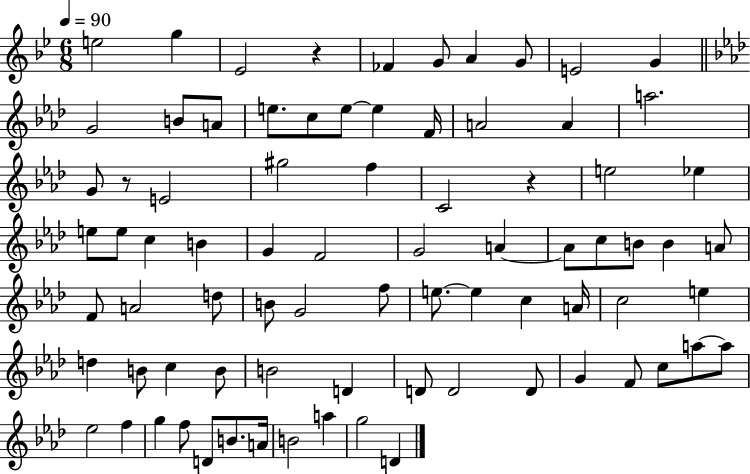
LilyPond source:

{
  \clef treble
  \numericTimeSignature
  \time 6/8
  \key bes \major
  \tempo 4 = 90
  e''2 g''4 | ees'2 r4 | fes'4 g'8 a'4 g'8 | e'2 g'4 | \break \bar "||" \break \key f \minor g'2 b'8 a'8 | e''8. c''8 e''8~ e''4 f'16 | a'2 a'4 | a''2. | \break g'8 r8 e'2 | gis''2 f''4 | c'2 r4 | e''2 ees''4 | \break e''8 e''8 c''4 b'4 | g'4 f'2 | g'2 a'4~ | a'8 c''8 b'8 b'4 a'8 | \break f'8 a'2 d''8 | b'8 g'2 f''8 | e''8.~ e''4 c''4 a'16 | c''2 e''4 | \break d''4 b'8 c''4 b'8 | b'2 d'4 | d'8 d'2 d'8 | g'4 f'8 c''8 a''8~ a''8 | \break ees''2 f''4 | g''4 f''8 d'8 b'8. a'16 | b'2 a''4 | g''2 d'4 | \break \bar "|."
}